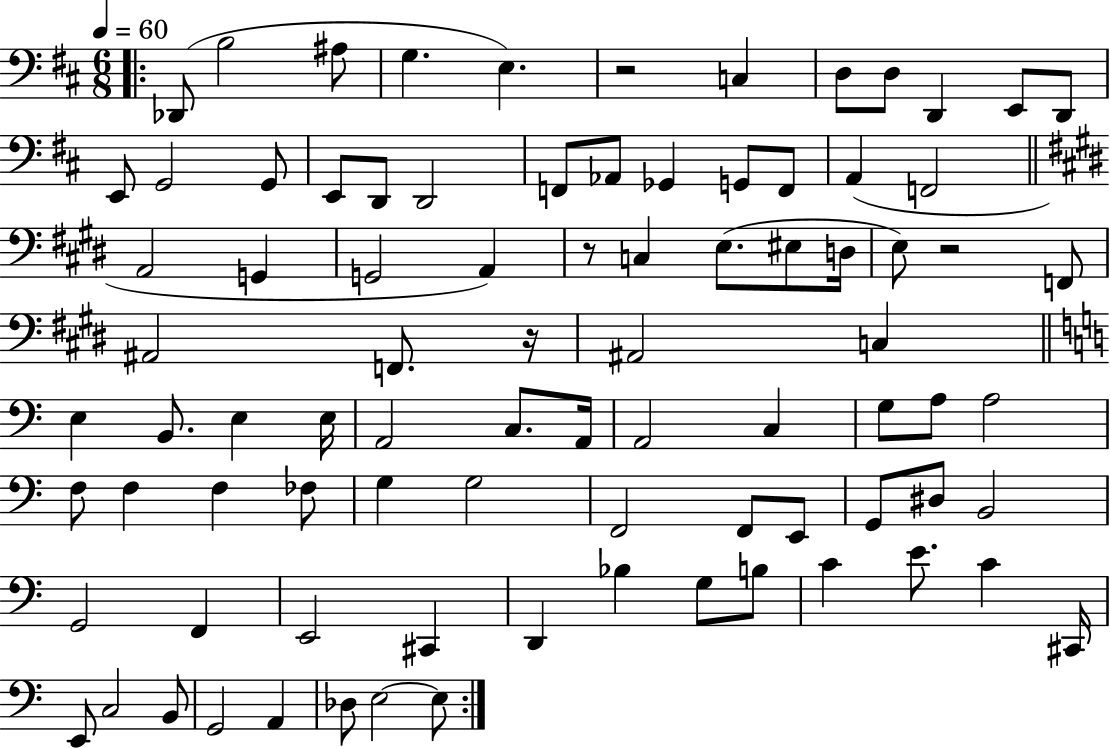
{
  \clef bass
  \numericTimeSignature
  \time 6/8
  \key d \major
  \tempo 4 = 60
  \repeat volta 2 { \bar ".|:" des,8( b2 ais8 | g4. e4.) | r2 c4 | d8 d8 d,4 e,8 d,8 | \break e,8 g,2 g,8 | e,8 d,8 d,2 | f,8 aes,8 ges,4 g,8 f,8 | a,4( f,2 | \break \bar "||" \break \key e \major a,2 g,4 | g,2 a,4) | r8 c4 e8.( eis8 d16 | e8) r2 f,8 | \break ais,2 f,8. r16 | ais,2 c4 | \bar "||" \break \key c \major e4 b,8. e4 e16 | a,2 c8. a,16 | a,2 c4 | g8 a8 a2 | \break f8 f4 f4 fes8 | g4 g2 | f,2 f,8 e,8 | g,8 dis8 b,2 | \break g,2 f,4 | e,2 cis,4 | d,4 bes4 g8 b8 | c'4 e'8. c'4 cis,16 | \break e,8 c2 b,8 | g,2 a,4 | des8 e2~ e8 | }
}